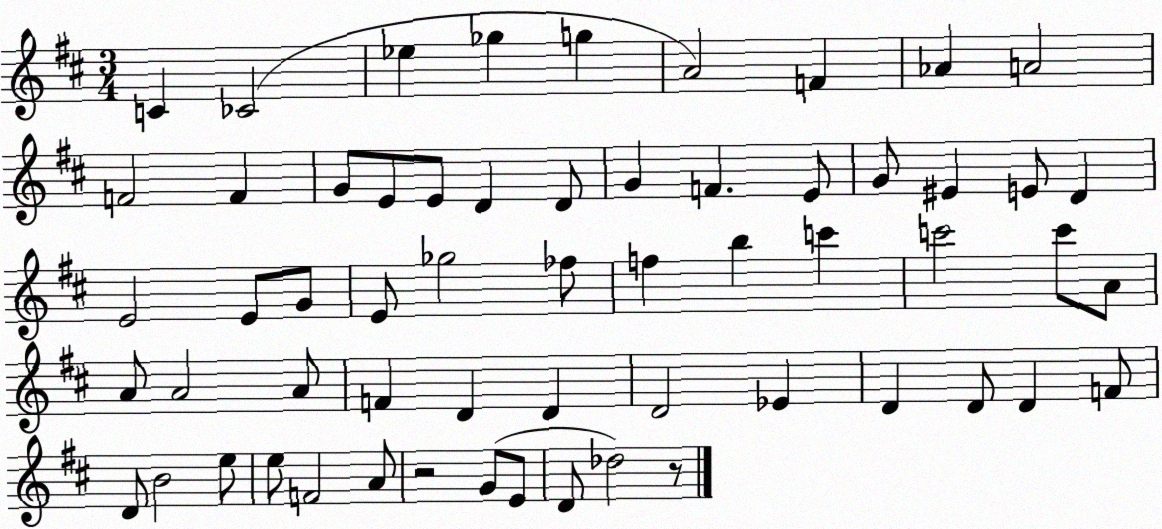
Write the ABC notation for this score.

X:1
T:
M:3/4
L:1/8
K:D
=C2 (_C4 | _e2 _g2 =g2 | A4) =F2 | _A2 =A4 |
=F4 =F2 | G E E D2 D | G2 =F3 E | G ^E2 =E D2 |
E4 E G | E _g4 _f | =f2 b2 =c'2 | =c'4 =c' A |
A A4 A | =F2 D2 D2 | D4 _E2 | D2 D D2 =F |
D B4 e | e =F4 A | z4 (G E | D _d4) z |]